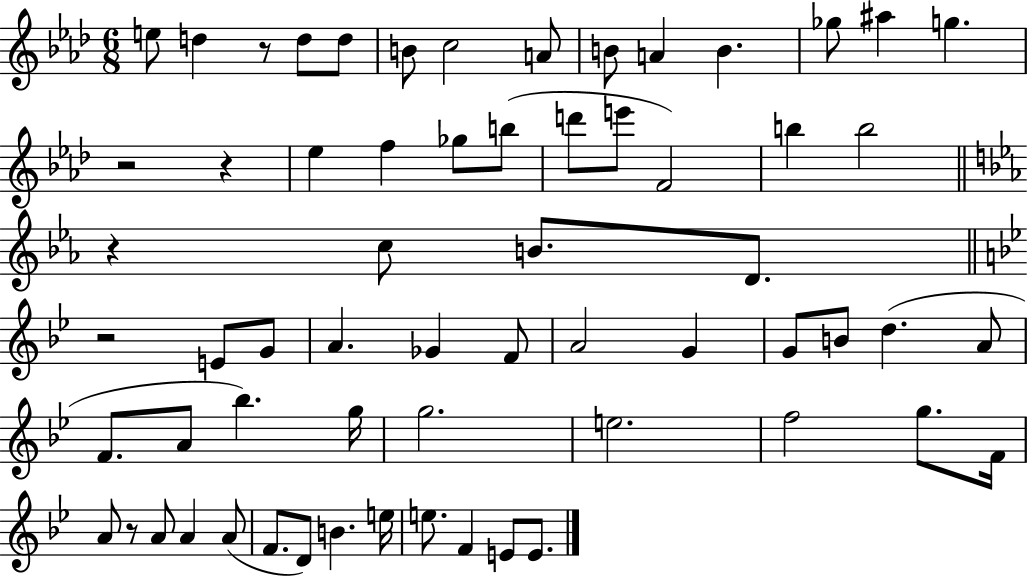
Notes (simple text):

E5/e D5/q R/e D5/e D5/e B4/e C5/h A4/e B4/e A4/q B4/q. Gb5/e A#5/q G5/q. R/h R/q Eb5/q F5/q Gb5/e B5/e D6/e E6/e F4/h B5/q B5/h R/q C5/e B4/e. D4/e. R/h E4/e G4/e A4/q. Gb4/q F4/e A4/h G4/q G4/e B4/e D5/q. A4/e F4/e. A4/e Bb5/q. G5/s G5/h. E5/h. F5/h G5/e. F4/s A4/e R/e A4/e A4/q A4/e F4/e. D4/e B4/q. E5/s E5/e. F4/q E4/e E4/e.